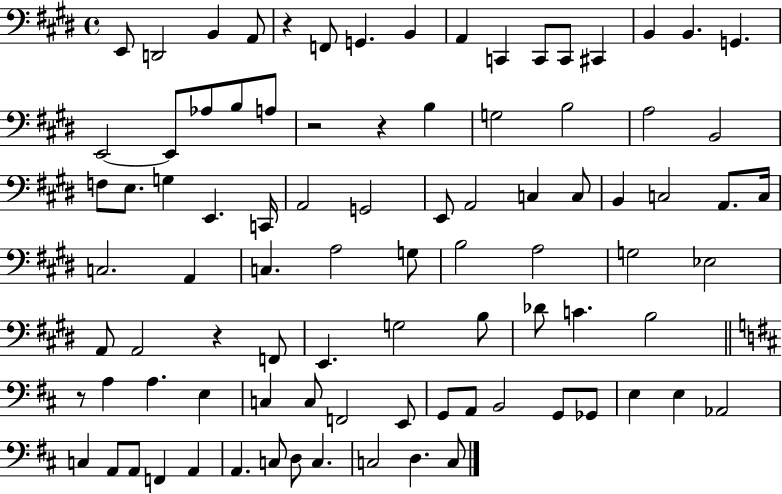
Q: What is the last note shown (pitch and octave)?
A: C3